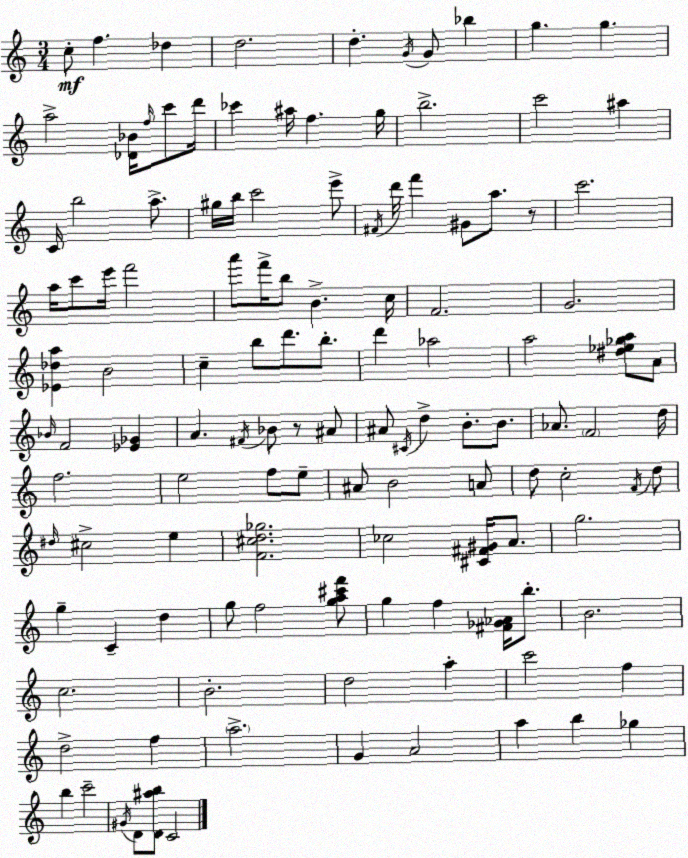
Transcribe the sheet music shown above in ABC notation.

X:1
T:
M:3/4
L:1/8
K:Am
!mf!.c f3 _d2 | d6 | .d3 {/G/2} G _b2 | g3 g3 |
!accent!a4 [_D_B]/2 {f/2} c' =d'/2 | _c'2 ^a/2 f3 g/2 | !accent!b6 | c'4 ^a2 |
C/2 b4 !accent!a3/2 | ^g/2 b/2 c'4 !accent!e' | {/^F/2} d'/2 =f'2 ^G a3/2 z | c'6 |
a/2 c' e'/2 f'4 | a' !accent!f'/2 b !accent!B3 c/2 | F6 | G6 |
[_E_da]2 B4 | !tenuto!c2 b d'3/2 .b3/2 | d'2 _a4 | a4 [^d_e_ga] A |
{_B/2} F4 [_E_G]2 | A3 {/^F/2} _B z ^A | ^A {/^C/2} !accent!d2 .B3/2 B3/2 | _A3/2 F4 d/2 |
f6 | e4 f !tenuto!e | ^A B4 =A | d .c4 {/F/2} d |
{^d/2} !accent!^c4 e2 | [F^cd_g]6 | _c4 [^C^F^G]/2 A3/2 | g6 |
!tenuto!g2 !tenuto!C2 d2 | g f4 [ga^c'f'] | g2 f2 [^F_G_A]/2 .b3/2 | B6 |
c6 | .B6 | d4 .a2 | c'4 f2 |
!accent!d4 f2 | !accent!a6 | G2 A4 | a2 b2 _g2 |
b2 !tenuto!c'4 | {/^G/2} D [D^ab] C4 |]